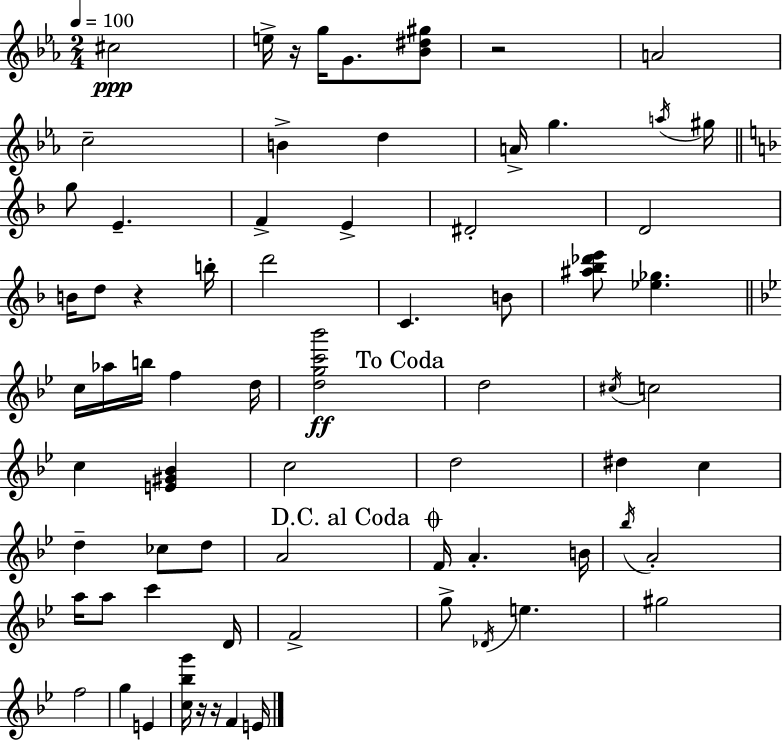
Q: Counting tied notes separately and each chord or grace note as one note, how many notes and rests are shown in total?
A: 71